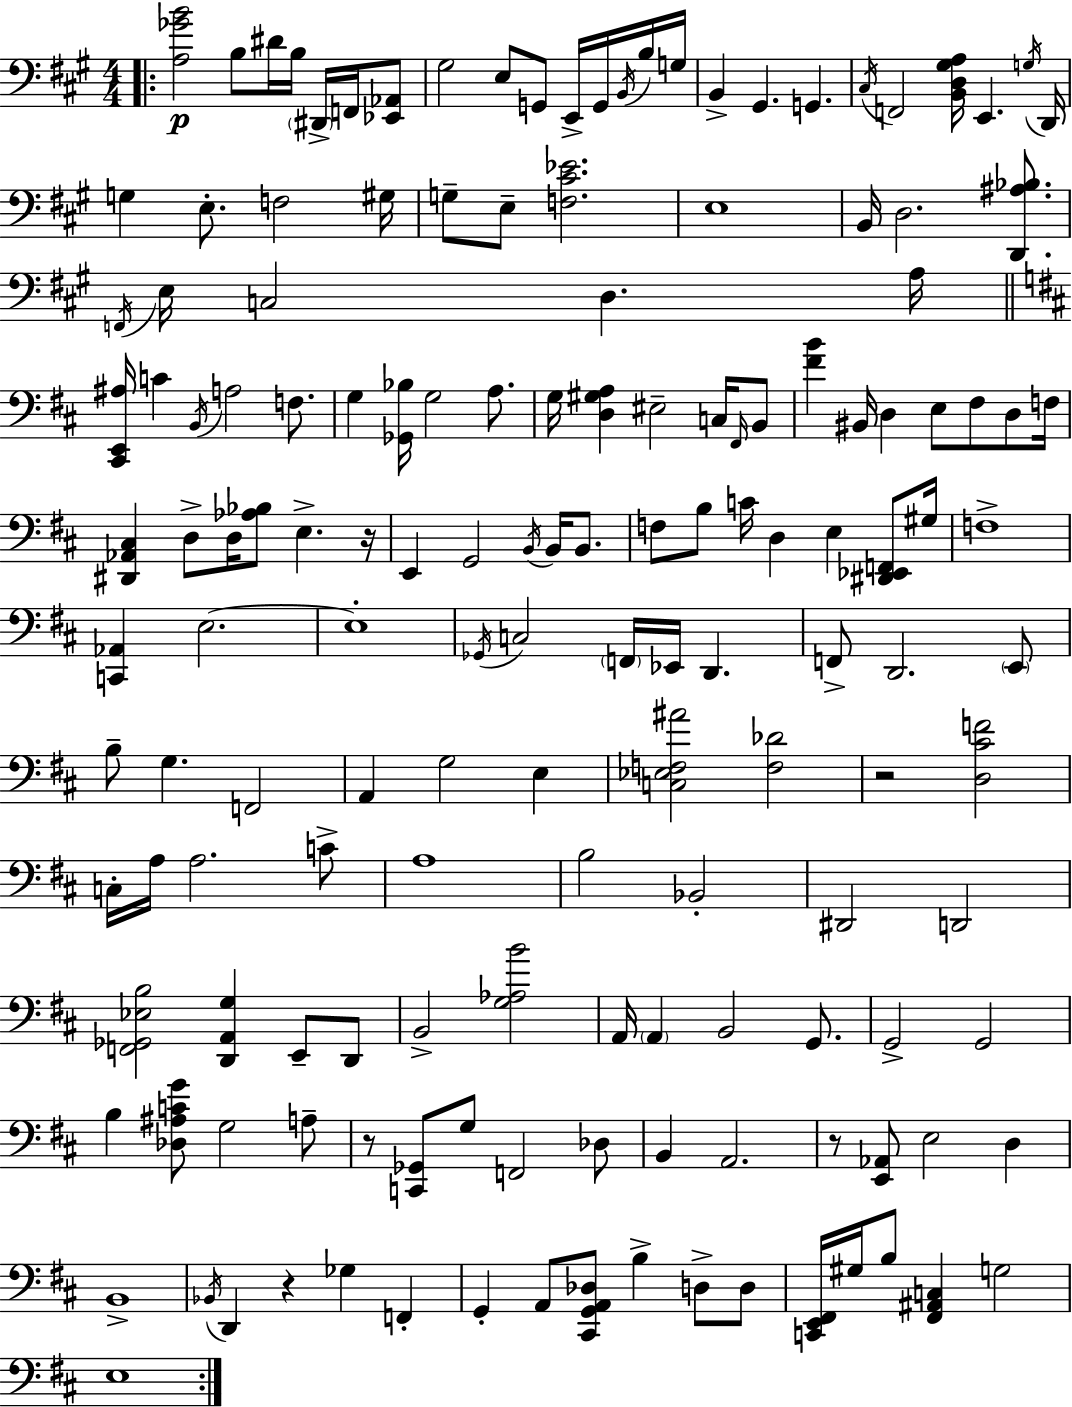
{
  \clef bass
  \numericTimeSignature
  \time 4/4
  \key a \major
  \repeat volta 2 { \bar ".|:" <a ges' b'>2\p b8 dis'16 b16 \parenthesize dis,16-> f,16 <ees, aes,>8 | gis2 e8 g,8 e,16-> g,16 \acciaccatura { b,16 } b16 g16 | b,4-> gis,4. g,4. | \acciaccatura { cis16 } f,2 <b, d gis a>16 e,4. \acciaccatura { g16 } d,16 | \break g4 e8.-. f2 gis16 | g8-- e8-- <f cis' ees'>2. | e1 | b,16 d2. <d, ais bes>8. | \break \acciaccatura { f,16 } e16 c2 d4. a16 | \bar "||" \break \key d \major <cis, e, ais>16 c'4 \acciaccatura { b,16 } a2 f8. | g4 <ges, bes>16 g2 a8. | g16 <d gis a>4 eis2-- c16 \grace { fis,16 } b,8 | <fis' b'>4 bis,16 d4 e8 fis8 d8 f16 | \break <dis, aes, cis>4 d8-> d16 <aes bes>8 e4.-> r16 | e,4 g,2 \acciaccatura { b,16 } b,16 b,8. | f8 b8 c'16 d4 e4 <dis, ees, f,>8 gis16 | f1-> | \break <c, aes,>4 e2.~ | e1-. | \acciaccatura { ges,16 } c2 \parenthesize f,16 ees,16 d,4. | f,8-> d,2. \parenthesize e,8 | \break b8-- g4. f,2 | a,4 g2 e4 | <c ees f ais'>2 <f des'>2 | r2 <d cis' f'>2 | \break c16-. a16 a2. c'8-> | a1 | b2 bes,2-. | dis,2 d,2 | \break <f, ges, ees b>2 <d, a, g>4 e,8-- d,8 | b,2-> <g aes b'>2 | a,16 \parenthesize a,4 b,2 g,8. | g,2-> g,2 | \break b4 <des ais c' g'>8 g2 a8-- | r8 <c, ges,>8 g8 f,2 des8 | b,4 a,2. | r8 <e, aes,>8 e2 d4 | \break b,1-> | \acciaccatura { bes,16 } d,4 r4 ges4 f,4-. | g,4-. a,8 <cis, g, a, des>8 b4-> d8-> d8 | <c, e, fis,>16 gis16 b8 <fis, ais, c>4 g2 | \break e1 | }
}